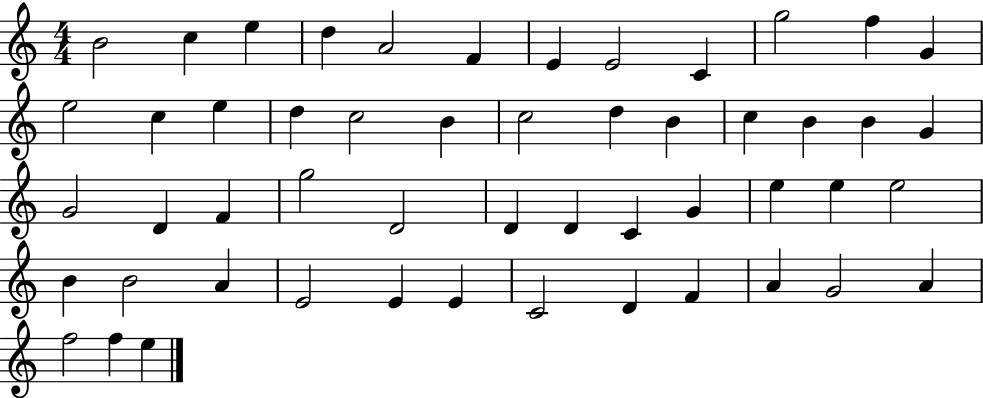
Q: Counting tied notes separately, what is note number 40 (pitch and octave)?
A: A4